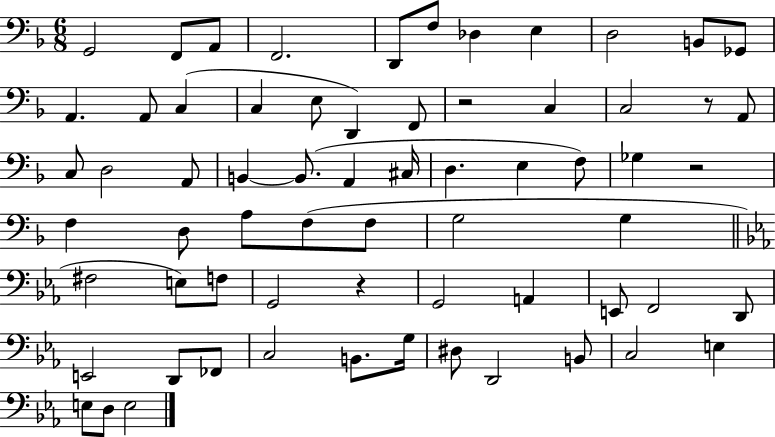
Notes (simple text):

G2/h F2/e A2/e F2/h. D2/e F3/e Db3/q E3/q D3/h B2/e Gb2/e A2/q. A2/e C3/q C3/q E3/e D2/q F2/e R/h C3/q C3/h R/e A2/e C3/e D3/h A2/e B2/q B2/e. A2/q C#3/s D3/q. E3/q F3/e Gb3/q R/h F3/q D3/e A3/e F3/e F3/e G3/h G3/q F#3/h E3/e F3/e G2/h R/q G2/h A2/q E2/e F2/h D2/e E2/h D2/e Fb2/e C3/h B2/e. G3/s D#3/e D2/h B2/e C3/h E3/q E3/e D3/e E3/h